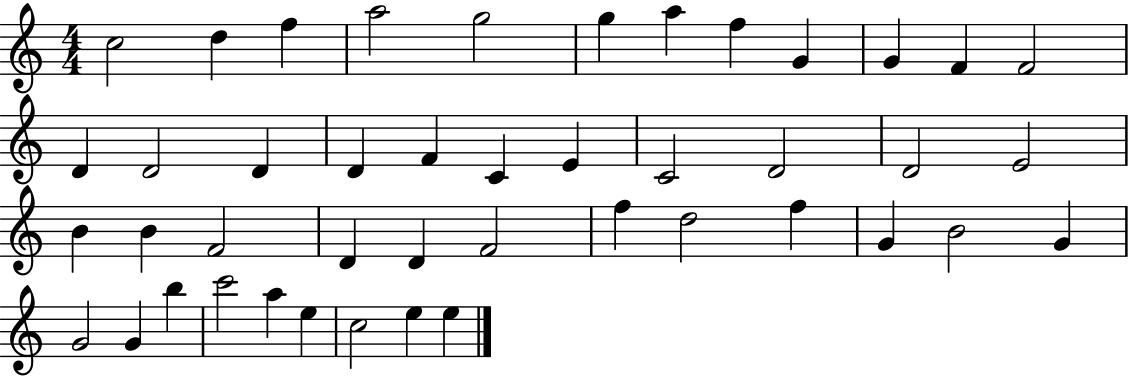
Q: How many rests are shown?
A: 0